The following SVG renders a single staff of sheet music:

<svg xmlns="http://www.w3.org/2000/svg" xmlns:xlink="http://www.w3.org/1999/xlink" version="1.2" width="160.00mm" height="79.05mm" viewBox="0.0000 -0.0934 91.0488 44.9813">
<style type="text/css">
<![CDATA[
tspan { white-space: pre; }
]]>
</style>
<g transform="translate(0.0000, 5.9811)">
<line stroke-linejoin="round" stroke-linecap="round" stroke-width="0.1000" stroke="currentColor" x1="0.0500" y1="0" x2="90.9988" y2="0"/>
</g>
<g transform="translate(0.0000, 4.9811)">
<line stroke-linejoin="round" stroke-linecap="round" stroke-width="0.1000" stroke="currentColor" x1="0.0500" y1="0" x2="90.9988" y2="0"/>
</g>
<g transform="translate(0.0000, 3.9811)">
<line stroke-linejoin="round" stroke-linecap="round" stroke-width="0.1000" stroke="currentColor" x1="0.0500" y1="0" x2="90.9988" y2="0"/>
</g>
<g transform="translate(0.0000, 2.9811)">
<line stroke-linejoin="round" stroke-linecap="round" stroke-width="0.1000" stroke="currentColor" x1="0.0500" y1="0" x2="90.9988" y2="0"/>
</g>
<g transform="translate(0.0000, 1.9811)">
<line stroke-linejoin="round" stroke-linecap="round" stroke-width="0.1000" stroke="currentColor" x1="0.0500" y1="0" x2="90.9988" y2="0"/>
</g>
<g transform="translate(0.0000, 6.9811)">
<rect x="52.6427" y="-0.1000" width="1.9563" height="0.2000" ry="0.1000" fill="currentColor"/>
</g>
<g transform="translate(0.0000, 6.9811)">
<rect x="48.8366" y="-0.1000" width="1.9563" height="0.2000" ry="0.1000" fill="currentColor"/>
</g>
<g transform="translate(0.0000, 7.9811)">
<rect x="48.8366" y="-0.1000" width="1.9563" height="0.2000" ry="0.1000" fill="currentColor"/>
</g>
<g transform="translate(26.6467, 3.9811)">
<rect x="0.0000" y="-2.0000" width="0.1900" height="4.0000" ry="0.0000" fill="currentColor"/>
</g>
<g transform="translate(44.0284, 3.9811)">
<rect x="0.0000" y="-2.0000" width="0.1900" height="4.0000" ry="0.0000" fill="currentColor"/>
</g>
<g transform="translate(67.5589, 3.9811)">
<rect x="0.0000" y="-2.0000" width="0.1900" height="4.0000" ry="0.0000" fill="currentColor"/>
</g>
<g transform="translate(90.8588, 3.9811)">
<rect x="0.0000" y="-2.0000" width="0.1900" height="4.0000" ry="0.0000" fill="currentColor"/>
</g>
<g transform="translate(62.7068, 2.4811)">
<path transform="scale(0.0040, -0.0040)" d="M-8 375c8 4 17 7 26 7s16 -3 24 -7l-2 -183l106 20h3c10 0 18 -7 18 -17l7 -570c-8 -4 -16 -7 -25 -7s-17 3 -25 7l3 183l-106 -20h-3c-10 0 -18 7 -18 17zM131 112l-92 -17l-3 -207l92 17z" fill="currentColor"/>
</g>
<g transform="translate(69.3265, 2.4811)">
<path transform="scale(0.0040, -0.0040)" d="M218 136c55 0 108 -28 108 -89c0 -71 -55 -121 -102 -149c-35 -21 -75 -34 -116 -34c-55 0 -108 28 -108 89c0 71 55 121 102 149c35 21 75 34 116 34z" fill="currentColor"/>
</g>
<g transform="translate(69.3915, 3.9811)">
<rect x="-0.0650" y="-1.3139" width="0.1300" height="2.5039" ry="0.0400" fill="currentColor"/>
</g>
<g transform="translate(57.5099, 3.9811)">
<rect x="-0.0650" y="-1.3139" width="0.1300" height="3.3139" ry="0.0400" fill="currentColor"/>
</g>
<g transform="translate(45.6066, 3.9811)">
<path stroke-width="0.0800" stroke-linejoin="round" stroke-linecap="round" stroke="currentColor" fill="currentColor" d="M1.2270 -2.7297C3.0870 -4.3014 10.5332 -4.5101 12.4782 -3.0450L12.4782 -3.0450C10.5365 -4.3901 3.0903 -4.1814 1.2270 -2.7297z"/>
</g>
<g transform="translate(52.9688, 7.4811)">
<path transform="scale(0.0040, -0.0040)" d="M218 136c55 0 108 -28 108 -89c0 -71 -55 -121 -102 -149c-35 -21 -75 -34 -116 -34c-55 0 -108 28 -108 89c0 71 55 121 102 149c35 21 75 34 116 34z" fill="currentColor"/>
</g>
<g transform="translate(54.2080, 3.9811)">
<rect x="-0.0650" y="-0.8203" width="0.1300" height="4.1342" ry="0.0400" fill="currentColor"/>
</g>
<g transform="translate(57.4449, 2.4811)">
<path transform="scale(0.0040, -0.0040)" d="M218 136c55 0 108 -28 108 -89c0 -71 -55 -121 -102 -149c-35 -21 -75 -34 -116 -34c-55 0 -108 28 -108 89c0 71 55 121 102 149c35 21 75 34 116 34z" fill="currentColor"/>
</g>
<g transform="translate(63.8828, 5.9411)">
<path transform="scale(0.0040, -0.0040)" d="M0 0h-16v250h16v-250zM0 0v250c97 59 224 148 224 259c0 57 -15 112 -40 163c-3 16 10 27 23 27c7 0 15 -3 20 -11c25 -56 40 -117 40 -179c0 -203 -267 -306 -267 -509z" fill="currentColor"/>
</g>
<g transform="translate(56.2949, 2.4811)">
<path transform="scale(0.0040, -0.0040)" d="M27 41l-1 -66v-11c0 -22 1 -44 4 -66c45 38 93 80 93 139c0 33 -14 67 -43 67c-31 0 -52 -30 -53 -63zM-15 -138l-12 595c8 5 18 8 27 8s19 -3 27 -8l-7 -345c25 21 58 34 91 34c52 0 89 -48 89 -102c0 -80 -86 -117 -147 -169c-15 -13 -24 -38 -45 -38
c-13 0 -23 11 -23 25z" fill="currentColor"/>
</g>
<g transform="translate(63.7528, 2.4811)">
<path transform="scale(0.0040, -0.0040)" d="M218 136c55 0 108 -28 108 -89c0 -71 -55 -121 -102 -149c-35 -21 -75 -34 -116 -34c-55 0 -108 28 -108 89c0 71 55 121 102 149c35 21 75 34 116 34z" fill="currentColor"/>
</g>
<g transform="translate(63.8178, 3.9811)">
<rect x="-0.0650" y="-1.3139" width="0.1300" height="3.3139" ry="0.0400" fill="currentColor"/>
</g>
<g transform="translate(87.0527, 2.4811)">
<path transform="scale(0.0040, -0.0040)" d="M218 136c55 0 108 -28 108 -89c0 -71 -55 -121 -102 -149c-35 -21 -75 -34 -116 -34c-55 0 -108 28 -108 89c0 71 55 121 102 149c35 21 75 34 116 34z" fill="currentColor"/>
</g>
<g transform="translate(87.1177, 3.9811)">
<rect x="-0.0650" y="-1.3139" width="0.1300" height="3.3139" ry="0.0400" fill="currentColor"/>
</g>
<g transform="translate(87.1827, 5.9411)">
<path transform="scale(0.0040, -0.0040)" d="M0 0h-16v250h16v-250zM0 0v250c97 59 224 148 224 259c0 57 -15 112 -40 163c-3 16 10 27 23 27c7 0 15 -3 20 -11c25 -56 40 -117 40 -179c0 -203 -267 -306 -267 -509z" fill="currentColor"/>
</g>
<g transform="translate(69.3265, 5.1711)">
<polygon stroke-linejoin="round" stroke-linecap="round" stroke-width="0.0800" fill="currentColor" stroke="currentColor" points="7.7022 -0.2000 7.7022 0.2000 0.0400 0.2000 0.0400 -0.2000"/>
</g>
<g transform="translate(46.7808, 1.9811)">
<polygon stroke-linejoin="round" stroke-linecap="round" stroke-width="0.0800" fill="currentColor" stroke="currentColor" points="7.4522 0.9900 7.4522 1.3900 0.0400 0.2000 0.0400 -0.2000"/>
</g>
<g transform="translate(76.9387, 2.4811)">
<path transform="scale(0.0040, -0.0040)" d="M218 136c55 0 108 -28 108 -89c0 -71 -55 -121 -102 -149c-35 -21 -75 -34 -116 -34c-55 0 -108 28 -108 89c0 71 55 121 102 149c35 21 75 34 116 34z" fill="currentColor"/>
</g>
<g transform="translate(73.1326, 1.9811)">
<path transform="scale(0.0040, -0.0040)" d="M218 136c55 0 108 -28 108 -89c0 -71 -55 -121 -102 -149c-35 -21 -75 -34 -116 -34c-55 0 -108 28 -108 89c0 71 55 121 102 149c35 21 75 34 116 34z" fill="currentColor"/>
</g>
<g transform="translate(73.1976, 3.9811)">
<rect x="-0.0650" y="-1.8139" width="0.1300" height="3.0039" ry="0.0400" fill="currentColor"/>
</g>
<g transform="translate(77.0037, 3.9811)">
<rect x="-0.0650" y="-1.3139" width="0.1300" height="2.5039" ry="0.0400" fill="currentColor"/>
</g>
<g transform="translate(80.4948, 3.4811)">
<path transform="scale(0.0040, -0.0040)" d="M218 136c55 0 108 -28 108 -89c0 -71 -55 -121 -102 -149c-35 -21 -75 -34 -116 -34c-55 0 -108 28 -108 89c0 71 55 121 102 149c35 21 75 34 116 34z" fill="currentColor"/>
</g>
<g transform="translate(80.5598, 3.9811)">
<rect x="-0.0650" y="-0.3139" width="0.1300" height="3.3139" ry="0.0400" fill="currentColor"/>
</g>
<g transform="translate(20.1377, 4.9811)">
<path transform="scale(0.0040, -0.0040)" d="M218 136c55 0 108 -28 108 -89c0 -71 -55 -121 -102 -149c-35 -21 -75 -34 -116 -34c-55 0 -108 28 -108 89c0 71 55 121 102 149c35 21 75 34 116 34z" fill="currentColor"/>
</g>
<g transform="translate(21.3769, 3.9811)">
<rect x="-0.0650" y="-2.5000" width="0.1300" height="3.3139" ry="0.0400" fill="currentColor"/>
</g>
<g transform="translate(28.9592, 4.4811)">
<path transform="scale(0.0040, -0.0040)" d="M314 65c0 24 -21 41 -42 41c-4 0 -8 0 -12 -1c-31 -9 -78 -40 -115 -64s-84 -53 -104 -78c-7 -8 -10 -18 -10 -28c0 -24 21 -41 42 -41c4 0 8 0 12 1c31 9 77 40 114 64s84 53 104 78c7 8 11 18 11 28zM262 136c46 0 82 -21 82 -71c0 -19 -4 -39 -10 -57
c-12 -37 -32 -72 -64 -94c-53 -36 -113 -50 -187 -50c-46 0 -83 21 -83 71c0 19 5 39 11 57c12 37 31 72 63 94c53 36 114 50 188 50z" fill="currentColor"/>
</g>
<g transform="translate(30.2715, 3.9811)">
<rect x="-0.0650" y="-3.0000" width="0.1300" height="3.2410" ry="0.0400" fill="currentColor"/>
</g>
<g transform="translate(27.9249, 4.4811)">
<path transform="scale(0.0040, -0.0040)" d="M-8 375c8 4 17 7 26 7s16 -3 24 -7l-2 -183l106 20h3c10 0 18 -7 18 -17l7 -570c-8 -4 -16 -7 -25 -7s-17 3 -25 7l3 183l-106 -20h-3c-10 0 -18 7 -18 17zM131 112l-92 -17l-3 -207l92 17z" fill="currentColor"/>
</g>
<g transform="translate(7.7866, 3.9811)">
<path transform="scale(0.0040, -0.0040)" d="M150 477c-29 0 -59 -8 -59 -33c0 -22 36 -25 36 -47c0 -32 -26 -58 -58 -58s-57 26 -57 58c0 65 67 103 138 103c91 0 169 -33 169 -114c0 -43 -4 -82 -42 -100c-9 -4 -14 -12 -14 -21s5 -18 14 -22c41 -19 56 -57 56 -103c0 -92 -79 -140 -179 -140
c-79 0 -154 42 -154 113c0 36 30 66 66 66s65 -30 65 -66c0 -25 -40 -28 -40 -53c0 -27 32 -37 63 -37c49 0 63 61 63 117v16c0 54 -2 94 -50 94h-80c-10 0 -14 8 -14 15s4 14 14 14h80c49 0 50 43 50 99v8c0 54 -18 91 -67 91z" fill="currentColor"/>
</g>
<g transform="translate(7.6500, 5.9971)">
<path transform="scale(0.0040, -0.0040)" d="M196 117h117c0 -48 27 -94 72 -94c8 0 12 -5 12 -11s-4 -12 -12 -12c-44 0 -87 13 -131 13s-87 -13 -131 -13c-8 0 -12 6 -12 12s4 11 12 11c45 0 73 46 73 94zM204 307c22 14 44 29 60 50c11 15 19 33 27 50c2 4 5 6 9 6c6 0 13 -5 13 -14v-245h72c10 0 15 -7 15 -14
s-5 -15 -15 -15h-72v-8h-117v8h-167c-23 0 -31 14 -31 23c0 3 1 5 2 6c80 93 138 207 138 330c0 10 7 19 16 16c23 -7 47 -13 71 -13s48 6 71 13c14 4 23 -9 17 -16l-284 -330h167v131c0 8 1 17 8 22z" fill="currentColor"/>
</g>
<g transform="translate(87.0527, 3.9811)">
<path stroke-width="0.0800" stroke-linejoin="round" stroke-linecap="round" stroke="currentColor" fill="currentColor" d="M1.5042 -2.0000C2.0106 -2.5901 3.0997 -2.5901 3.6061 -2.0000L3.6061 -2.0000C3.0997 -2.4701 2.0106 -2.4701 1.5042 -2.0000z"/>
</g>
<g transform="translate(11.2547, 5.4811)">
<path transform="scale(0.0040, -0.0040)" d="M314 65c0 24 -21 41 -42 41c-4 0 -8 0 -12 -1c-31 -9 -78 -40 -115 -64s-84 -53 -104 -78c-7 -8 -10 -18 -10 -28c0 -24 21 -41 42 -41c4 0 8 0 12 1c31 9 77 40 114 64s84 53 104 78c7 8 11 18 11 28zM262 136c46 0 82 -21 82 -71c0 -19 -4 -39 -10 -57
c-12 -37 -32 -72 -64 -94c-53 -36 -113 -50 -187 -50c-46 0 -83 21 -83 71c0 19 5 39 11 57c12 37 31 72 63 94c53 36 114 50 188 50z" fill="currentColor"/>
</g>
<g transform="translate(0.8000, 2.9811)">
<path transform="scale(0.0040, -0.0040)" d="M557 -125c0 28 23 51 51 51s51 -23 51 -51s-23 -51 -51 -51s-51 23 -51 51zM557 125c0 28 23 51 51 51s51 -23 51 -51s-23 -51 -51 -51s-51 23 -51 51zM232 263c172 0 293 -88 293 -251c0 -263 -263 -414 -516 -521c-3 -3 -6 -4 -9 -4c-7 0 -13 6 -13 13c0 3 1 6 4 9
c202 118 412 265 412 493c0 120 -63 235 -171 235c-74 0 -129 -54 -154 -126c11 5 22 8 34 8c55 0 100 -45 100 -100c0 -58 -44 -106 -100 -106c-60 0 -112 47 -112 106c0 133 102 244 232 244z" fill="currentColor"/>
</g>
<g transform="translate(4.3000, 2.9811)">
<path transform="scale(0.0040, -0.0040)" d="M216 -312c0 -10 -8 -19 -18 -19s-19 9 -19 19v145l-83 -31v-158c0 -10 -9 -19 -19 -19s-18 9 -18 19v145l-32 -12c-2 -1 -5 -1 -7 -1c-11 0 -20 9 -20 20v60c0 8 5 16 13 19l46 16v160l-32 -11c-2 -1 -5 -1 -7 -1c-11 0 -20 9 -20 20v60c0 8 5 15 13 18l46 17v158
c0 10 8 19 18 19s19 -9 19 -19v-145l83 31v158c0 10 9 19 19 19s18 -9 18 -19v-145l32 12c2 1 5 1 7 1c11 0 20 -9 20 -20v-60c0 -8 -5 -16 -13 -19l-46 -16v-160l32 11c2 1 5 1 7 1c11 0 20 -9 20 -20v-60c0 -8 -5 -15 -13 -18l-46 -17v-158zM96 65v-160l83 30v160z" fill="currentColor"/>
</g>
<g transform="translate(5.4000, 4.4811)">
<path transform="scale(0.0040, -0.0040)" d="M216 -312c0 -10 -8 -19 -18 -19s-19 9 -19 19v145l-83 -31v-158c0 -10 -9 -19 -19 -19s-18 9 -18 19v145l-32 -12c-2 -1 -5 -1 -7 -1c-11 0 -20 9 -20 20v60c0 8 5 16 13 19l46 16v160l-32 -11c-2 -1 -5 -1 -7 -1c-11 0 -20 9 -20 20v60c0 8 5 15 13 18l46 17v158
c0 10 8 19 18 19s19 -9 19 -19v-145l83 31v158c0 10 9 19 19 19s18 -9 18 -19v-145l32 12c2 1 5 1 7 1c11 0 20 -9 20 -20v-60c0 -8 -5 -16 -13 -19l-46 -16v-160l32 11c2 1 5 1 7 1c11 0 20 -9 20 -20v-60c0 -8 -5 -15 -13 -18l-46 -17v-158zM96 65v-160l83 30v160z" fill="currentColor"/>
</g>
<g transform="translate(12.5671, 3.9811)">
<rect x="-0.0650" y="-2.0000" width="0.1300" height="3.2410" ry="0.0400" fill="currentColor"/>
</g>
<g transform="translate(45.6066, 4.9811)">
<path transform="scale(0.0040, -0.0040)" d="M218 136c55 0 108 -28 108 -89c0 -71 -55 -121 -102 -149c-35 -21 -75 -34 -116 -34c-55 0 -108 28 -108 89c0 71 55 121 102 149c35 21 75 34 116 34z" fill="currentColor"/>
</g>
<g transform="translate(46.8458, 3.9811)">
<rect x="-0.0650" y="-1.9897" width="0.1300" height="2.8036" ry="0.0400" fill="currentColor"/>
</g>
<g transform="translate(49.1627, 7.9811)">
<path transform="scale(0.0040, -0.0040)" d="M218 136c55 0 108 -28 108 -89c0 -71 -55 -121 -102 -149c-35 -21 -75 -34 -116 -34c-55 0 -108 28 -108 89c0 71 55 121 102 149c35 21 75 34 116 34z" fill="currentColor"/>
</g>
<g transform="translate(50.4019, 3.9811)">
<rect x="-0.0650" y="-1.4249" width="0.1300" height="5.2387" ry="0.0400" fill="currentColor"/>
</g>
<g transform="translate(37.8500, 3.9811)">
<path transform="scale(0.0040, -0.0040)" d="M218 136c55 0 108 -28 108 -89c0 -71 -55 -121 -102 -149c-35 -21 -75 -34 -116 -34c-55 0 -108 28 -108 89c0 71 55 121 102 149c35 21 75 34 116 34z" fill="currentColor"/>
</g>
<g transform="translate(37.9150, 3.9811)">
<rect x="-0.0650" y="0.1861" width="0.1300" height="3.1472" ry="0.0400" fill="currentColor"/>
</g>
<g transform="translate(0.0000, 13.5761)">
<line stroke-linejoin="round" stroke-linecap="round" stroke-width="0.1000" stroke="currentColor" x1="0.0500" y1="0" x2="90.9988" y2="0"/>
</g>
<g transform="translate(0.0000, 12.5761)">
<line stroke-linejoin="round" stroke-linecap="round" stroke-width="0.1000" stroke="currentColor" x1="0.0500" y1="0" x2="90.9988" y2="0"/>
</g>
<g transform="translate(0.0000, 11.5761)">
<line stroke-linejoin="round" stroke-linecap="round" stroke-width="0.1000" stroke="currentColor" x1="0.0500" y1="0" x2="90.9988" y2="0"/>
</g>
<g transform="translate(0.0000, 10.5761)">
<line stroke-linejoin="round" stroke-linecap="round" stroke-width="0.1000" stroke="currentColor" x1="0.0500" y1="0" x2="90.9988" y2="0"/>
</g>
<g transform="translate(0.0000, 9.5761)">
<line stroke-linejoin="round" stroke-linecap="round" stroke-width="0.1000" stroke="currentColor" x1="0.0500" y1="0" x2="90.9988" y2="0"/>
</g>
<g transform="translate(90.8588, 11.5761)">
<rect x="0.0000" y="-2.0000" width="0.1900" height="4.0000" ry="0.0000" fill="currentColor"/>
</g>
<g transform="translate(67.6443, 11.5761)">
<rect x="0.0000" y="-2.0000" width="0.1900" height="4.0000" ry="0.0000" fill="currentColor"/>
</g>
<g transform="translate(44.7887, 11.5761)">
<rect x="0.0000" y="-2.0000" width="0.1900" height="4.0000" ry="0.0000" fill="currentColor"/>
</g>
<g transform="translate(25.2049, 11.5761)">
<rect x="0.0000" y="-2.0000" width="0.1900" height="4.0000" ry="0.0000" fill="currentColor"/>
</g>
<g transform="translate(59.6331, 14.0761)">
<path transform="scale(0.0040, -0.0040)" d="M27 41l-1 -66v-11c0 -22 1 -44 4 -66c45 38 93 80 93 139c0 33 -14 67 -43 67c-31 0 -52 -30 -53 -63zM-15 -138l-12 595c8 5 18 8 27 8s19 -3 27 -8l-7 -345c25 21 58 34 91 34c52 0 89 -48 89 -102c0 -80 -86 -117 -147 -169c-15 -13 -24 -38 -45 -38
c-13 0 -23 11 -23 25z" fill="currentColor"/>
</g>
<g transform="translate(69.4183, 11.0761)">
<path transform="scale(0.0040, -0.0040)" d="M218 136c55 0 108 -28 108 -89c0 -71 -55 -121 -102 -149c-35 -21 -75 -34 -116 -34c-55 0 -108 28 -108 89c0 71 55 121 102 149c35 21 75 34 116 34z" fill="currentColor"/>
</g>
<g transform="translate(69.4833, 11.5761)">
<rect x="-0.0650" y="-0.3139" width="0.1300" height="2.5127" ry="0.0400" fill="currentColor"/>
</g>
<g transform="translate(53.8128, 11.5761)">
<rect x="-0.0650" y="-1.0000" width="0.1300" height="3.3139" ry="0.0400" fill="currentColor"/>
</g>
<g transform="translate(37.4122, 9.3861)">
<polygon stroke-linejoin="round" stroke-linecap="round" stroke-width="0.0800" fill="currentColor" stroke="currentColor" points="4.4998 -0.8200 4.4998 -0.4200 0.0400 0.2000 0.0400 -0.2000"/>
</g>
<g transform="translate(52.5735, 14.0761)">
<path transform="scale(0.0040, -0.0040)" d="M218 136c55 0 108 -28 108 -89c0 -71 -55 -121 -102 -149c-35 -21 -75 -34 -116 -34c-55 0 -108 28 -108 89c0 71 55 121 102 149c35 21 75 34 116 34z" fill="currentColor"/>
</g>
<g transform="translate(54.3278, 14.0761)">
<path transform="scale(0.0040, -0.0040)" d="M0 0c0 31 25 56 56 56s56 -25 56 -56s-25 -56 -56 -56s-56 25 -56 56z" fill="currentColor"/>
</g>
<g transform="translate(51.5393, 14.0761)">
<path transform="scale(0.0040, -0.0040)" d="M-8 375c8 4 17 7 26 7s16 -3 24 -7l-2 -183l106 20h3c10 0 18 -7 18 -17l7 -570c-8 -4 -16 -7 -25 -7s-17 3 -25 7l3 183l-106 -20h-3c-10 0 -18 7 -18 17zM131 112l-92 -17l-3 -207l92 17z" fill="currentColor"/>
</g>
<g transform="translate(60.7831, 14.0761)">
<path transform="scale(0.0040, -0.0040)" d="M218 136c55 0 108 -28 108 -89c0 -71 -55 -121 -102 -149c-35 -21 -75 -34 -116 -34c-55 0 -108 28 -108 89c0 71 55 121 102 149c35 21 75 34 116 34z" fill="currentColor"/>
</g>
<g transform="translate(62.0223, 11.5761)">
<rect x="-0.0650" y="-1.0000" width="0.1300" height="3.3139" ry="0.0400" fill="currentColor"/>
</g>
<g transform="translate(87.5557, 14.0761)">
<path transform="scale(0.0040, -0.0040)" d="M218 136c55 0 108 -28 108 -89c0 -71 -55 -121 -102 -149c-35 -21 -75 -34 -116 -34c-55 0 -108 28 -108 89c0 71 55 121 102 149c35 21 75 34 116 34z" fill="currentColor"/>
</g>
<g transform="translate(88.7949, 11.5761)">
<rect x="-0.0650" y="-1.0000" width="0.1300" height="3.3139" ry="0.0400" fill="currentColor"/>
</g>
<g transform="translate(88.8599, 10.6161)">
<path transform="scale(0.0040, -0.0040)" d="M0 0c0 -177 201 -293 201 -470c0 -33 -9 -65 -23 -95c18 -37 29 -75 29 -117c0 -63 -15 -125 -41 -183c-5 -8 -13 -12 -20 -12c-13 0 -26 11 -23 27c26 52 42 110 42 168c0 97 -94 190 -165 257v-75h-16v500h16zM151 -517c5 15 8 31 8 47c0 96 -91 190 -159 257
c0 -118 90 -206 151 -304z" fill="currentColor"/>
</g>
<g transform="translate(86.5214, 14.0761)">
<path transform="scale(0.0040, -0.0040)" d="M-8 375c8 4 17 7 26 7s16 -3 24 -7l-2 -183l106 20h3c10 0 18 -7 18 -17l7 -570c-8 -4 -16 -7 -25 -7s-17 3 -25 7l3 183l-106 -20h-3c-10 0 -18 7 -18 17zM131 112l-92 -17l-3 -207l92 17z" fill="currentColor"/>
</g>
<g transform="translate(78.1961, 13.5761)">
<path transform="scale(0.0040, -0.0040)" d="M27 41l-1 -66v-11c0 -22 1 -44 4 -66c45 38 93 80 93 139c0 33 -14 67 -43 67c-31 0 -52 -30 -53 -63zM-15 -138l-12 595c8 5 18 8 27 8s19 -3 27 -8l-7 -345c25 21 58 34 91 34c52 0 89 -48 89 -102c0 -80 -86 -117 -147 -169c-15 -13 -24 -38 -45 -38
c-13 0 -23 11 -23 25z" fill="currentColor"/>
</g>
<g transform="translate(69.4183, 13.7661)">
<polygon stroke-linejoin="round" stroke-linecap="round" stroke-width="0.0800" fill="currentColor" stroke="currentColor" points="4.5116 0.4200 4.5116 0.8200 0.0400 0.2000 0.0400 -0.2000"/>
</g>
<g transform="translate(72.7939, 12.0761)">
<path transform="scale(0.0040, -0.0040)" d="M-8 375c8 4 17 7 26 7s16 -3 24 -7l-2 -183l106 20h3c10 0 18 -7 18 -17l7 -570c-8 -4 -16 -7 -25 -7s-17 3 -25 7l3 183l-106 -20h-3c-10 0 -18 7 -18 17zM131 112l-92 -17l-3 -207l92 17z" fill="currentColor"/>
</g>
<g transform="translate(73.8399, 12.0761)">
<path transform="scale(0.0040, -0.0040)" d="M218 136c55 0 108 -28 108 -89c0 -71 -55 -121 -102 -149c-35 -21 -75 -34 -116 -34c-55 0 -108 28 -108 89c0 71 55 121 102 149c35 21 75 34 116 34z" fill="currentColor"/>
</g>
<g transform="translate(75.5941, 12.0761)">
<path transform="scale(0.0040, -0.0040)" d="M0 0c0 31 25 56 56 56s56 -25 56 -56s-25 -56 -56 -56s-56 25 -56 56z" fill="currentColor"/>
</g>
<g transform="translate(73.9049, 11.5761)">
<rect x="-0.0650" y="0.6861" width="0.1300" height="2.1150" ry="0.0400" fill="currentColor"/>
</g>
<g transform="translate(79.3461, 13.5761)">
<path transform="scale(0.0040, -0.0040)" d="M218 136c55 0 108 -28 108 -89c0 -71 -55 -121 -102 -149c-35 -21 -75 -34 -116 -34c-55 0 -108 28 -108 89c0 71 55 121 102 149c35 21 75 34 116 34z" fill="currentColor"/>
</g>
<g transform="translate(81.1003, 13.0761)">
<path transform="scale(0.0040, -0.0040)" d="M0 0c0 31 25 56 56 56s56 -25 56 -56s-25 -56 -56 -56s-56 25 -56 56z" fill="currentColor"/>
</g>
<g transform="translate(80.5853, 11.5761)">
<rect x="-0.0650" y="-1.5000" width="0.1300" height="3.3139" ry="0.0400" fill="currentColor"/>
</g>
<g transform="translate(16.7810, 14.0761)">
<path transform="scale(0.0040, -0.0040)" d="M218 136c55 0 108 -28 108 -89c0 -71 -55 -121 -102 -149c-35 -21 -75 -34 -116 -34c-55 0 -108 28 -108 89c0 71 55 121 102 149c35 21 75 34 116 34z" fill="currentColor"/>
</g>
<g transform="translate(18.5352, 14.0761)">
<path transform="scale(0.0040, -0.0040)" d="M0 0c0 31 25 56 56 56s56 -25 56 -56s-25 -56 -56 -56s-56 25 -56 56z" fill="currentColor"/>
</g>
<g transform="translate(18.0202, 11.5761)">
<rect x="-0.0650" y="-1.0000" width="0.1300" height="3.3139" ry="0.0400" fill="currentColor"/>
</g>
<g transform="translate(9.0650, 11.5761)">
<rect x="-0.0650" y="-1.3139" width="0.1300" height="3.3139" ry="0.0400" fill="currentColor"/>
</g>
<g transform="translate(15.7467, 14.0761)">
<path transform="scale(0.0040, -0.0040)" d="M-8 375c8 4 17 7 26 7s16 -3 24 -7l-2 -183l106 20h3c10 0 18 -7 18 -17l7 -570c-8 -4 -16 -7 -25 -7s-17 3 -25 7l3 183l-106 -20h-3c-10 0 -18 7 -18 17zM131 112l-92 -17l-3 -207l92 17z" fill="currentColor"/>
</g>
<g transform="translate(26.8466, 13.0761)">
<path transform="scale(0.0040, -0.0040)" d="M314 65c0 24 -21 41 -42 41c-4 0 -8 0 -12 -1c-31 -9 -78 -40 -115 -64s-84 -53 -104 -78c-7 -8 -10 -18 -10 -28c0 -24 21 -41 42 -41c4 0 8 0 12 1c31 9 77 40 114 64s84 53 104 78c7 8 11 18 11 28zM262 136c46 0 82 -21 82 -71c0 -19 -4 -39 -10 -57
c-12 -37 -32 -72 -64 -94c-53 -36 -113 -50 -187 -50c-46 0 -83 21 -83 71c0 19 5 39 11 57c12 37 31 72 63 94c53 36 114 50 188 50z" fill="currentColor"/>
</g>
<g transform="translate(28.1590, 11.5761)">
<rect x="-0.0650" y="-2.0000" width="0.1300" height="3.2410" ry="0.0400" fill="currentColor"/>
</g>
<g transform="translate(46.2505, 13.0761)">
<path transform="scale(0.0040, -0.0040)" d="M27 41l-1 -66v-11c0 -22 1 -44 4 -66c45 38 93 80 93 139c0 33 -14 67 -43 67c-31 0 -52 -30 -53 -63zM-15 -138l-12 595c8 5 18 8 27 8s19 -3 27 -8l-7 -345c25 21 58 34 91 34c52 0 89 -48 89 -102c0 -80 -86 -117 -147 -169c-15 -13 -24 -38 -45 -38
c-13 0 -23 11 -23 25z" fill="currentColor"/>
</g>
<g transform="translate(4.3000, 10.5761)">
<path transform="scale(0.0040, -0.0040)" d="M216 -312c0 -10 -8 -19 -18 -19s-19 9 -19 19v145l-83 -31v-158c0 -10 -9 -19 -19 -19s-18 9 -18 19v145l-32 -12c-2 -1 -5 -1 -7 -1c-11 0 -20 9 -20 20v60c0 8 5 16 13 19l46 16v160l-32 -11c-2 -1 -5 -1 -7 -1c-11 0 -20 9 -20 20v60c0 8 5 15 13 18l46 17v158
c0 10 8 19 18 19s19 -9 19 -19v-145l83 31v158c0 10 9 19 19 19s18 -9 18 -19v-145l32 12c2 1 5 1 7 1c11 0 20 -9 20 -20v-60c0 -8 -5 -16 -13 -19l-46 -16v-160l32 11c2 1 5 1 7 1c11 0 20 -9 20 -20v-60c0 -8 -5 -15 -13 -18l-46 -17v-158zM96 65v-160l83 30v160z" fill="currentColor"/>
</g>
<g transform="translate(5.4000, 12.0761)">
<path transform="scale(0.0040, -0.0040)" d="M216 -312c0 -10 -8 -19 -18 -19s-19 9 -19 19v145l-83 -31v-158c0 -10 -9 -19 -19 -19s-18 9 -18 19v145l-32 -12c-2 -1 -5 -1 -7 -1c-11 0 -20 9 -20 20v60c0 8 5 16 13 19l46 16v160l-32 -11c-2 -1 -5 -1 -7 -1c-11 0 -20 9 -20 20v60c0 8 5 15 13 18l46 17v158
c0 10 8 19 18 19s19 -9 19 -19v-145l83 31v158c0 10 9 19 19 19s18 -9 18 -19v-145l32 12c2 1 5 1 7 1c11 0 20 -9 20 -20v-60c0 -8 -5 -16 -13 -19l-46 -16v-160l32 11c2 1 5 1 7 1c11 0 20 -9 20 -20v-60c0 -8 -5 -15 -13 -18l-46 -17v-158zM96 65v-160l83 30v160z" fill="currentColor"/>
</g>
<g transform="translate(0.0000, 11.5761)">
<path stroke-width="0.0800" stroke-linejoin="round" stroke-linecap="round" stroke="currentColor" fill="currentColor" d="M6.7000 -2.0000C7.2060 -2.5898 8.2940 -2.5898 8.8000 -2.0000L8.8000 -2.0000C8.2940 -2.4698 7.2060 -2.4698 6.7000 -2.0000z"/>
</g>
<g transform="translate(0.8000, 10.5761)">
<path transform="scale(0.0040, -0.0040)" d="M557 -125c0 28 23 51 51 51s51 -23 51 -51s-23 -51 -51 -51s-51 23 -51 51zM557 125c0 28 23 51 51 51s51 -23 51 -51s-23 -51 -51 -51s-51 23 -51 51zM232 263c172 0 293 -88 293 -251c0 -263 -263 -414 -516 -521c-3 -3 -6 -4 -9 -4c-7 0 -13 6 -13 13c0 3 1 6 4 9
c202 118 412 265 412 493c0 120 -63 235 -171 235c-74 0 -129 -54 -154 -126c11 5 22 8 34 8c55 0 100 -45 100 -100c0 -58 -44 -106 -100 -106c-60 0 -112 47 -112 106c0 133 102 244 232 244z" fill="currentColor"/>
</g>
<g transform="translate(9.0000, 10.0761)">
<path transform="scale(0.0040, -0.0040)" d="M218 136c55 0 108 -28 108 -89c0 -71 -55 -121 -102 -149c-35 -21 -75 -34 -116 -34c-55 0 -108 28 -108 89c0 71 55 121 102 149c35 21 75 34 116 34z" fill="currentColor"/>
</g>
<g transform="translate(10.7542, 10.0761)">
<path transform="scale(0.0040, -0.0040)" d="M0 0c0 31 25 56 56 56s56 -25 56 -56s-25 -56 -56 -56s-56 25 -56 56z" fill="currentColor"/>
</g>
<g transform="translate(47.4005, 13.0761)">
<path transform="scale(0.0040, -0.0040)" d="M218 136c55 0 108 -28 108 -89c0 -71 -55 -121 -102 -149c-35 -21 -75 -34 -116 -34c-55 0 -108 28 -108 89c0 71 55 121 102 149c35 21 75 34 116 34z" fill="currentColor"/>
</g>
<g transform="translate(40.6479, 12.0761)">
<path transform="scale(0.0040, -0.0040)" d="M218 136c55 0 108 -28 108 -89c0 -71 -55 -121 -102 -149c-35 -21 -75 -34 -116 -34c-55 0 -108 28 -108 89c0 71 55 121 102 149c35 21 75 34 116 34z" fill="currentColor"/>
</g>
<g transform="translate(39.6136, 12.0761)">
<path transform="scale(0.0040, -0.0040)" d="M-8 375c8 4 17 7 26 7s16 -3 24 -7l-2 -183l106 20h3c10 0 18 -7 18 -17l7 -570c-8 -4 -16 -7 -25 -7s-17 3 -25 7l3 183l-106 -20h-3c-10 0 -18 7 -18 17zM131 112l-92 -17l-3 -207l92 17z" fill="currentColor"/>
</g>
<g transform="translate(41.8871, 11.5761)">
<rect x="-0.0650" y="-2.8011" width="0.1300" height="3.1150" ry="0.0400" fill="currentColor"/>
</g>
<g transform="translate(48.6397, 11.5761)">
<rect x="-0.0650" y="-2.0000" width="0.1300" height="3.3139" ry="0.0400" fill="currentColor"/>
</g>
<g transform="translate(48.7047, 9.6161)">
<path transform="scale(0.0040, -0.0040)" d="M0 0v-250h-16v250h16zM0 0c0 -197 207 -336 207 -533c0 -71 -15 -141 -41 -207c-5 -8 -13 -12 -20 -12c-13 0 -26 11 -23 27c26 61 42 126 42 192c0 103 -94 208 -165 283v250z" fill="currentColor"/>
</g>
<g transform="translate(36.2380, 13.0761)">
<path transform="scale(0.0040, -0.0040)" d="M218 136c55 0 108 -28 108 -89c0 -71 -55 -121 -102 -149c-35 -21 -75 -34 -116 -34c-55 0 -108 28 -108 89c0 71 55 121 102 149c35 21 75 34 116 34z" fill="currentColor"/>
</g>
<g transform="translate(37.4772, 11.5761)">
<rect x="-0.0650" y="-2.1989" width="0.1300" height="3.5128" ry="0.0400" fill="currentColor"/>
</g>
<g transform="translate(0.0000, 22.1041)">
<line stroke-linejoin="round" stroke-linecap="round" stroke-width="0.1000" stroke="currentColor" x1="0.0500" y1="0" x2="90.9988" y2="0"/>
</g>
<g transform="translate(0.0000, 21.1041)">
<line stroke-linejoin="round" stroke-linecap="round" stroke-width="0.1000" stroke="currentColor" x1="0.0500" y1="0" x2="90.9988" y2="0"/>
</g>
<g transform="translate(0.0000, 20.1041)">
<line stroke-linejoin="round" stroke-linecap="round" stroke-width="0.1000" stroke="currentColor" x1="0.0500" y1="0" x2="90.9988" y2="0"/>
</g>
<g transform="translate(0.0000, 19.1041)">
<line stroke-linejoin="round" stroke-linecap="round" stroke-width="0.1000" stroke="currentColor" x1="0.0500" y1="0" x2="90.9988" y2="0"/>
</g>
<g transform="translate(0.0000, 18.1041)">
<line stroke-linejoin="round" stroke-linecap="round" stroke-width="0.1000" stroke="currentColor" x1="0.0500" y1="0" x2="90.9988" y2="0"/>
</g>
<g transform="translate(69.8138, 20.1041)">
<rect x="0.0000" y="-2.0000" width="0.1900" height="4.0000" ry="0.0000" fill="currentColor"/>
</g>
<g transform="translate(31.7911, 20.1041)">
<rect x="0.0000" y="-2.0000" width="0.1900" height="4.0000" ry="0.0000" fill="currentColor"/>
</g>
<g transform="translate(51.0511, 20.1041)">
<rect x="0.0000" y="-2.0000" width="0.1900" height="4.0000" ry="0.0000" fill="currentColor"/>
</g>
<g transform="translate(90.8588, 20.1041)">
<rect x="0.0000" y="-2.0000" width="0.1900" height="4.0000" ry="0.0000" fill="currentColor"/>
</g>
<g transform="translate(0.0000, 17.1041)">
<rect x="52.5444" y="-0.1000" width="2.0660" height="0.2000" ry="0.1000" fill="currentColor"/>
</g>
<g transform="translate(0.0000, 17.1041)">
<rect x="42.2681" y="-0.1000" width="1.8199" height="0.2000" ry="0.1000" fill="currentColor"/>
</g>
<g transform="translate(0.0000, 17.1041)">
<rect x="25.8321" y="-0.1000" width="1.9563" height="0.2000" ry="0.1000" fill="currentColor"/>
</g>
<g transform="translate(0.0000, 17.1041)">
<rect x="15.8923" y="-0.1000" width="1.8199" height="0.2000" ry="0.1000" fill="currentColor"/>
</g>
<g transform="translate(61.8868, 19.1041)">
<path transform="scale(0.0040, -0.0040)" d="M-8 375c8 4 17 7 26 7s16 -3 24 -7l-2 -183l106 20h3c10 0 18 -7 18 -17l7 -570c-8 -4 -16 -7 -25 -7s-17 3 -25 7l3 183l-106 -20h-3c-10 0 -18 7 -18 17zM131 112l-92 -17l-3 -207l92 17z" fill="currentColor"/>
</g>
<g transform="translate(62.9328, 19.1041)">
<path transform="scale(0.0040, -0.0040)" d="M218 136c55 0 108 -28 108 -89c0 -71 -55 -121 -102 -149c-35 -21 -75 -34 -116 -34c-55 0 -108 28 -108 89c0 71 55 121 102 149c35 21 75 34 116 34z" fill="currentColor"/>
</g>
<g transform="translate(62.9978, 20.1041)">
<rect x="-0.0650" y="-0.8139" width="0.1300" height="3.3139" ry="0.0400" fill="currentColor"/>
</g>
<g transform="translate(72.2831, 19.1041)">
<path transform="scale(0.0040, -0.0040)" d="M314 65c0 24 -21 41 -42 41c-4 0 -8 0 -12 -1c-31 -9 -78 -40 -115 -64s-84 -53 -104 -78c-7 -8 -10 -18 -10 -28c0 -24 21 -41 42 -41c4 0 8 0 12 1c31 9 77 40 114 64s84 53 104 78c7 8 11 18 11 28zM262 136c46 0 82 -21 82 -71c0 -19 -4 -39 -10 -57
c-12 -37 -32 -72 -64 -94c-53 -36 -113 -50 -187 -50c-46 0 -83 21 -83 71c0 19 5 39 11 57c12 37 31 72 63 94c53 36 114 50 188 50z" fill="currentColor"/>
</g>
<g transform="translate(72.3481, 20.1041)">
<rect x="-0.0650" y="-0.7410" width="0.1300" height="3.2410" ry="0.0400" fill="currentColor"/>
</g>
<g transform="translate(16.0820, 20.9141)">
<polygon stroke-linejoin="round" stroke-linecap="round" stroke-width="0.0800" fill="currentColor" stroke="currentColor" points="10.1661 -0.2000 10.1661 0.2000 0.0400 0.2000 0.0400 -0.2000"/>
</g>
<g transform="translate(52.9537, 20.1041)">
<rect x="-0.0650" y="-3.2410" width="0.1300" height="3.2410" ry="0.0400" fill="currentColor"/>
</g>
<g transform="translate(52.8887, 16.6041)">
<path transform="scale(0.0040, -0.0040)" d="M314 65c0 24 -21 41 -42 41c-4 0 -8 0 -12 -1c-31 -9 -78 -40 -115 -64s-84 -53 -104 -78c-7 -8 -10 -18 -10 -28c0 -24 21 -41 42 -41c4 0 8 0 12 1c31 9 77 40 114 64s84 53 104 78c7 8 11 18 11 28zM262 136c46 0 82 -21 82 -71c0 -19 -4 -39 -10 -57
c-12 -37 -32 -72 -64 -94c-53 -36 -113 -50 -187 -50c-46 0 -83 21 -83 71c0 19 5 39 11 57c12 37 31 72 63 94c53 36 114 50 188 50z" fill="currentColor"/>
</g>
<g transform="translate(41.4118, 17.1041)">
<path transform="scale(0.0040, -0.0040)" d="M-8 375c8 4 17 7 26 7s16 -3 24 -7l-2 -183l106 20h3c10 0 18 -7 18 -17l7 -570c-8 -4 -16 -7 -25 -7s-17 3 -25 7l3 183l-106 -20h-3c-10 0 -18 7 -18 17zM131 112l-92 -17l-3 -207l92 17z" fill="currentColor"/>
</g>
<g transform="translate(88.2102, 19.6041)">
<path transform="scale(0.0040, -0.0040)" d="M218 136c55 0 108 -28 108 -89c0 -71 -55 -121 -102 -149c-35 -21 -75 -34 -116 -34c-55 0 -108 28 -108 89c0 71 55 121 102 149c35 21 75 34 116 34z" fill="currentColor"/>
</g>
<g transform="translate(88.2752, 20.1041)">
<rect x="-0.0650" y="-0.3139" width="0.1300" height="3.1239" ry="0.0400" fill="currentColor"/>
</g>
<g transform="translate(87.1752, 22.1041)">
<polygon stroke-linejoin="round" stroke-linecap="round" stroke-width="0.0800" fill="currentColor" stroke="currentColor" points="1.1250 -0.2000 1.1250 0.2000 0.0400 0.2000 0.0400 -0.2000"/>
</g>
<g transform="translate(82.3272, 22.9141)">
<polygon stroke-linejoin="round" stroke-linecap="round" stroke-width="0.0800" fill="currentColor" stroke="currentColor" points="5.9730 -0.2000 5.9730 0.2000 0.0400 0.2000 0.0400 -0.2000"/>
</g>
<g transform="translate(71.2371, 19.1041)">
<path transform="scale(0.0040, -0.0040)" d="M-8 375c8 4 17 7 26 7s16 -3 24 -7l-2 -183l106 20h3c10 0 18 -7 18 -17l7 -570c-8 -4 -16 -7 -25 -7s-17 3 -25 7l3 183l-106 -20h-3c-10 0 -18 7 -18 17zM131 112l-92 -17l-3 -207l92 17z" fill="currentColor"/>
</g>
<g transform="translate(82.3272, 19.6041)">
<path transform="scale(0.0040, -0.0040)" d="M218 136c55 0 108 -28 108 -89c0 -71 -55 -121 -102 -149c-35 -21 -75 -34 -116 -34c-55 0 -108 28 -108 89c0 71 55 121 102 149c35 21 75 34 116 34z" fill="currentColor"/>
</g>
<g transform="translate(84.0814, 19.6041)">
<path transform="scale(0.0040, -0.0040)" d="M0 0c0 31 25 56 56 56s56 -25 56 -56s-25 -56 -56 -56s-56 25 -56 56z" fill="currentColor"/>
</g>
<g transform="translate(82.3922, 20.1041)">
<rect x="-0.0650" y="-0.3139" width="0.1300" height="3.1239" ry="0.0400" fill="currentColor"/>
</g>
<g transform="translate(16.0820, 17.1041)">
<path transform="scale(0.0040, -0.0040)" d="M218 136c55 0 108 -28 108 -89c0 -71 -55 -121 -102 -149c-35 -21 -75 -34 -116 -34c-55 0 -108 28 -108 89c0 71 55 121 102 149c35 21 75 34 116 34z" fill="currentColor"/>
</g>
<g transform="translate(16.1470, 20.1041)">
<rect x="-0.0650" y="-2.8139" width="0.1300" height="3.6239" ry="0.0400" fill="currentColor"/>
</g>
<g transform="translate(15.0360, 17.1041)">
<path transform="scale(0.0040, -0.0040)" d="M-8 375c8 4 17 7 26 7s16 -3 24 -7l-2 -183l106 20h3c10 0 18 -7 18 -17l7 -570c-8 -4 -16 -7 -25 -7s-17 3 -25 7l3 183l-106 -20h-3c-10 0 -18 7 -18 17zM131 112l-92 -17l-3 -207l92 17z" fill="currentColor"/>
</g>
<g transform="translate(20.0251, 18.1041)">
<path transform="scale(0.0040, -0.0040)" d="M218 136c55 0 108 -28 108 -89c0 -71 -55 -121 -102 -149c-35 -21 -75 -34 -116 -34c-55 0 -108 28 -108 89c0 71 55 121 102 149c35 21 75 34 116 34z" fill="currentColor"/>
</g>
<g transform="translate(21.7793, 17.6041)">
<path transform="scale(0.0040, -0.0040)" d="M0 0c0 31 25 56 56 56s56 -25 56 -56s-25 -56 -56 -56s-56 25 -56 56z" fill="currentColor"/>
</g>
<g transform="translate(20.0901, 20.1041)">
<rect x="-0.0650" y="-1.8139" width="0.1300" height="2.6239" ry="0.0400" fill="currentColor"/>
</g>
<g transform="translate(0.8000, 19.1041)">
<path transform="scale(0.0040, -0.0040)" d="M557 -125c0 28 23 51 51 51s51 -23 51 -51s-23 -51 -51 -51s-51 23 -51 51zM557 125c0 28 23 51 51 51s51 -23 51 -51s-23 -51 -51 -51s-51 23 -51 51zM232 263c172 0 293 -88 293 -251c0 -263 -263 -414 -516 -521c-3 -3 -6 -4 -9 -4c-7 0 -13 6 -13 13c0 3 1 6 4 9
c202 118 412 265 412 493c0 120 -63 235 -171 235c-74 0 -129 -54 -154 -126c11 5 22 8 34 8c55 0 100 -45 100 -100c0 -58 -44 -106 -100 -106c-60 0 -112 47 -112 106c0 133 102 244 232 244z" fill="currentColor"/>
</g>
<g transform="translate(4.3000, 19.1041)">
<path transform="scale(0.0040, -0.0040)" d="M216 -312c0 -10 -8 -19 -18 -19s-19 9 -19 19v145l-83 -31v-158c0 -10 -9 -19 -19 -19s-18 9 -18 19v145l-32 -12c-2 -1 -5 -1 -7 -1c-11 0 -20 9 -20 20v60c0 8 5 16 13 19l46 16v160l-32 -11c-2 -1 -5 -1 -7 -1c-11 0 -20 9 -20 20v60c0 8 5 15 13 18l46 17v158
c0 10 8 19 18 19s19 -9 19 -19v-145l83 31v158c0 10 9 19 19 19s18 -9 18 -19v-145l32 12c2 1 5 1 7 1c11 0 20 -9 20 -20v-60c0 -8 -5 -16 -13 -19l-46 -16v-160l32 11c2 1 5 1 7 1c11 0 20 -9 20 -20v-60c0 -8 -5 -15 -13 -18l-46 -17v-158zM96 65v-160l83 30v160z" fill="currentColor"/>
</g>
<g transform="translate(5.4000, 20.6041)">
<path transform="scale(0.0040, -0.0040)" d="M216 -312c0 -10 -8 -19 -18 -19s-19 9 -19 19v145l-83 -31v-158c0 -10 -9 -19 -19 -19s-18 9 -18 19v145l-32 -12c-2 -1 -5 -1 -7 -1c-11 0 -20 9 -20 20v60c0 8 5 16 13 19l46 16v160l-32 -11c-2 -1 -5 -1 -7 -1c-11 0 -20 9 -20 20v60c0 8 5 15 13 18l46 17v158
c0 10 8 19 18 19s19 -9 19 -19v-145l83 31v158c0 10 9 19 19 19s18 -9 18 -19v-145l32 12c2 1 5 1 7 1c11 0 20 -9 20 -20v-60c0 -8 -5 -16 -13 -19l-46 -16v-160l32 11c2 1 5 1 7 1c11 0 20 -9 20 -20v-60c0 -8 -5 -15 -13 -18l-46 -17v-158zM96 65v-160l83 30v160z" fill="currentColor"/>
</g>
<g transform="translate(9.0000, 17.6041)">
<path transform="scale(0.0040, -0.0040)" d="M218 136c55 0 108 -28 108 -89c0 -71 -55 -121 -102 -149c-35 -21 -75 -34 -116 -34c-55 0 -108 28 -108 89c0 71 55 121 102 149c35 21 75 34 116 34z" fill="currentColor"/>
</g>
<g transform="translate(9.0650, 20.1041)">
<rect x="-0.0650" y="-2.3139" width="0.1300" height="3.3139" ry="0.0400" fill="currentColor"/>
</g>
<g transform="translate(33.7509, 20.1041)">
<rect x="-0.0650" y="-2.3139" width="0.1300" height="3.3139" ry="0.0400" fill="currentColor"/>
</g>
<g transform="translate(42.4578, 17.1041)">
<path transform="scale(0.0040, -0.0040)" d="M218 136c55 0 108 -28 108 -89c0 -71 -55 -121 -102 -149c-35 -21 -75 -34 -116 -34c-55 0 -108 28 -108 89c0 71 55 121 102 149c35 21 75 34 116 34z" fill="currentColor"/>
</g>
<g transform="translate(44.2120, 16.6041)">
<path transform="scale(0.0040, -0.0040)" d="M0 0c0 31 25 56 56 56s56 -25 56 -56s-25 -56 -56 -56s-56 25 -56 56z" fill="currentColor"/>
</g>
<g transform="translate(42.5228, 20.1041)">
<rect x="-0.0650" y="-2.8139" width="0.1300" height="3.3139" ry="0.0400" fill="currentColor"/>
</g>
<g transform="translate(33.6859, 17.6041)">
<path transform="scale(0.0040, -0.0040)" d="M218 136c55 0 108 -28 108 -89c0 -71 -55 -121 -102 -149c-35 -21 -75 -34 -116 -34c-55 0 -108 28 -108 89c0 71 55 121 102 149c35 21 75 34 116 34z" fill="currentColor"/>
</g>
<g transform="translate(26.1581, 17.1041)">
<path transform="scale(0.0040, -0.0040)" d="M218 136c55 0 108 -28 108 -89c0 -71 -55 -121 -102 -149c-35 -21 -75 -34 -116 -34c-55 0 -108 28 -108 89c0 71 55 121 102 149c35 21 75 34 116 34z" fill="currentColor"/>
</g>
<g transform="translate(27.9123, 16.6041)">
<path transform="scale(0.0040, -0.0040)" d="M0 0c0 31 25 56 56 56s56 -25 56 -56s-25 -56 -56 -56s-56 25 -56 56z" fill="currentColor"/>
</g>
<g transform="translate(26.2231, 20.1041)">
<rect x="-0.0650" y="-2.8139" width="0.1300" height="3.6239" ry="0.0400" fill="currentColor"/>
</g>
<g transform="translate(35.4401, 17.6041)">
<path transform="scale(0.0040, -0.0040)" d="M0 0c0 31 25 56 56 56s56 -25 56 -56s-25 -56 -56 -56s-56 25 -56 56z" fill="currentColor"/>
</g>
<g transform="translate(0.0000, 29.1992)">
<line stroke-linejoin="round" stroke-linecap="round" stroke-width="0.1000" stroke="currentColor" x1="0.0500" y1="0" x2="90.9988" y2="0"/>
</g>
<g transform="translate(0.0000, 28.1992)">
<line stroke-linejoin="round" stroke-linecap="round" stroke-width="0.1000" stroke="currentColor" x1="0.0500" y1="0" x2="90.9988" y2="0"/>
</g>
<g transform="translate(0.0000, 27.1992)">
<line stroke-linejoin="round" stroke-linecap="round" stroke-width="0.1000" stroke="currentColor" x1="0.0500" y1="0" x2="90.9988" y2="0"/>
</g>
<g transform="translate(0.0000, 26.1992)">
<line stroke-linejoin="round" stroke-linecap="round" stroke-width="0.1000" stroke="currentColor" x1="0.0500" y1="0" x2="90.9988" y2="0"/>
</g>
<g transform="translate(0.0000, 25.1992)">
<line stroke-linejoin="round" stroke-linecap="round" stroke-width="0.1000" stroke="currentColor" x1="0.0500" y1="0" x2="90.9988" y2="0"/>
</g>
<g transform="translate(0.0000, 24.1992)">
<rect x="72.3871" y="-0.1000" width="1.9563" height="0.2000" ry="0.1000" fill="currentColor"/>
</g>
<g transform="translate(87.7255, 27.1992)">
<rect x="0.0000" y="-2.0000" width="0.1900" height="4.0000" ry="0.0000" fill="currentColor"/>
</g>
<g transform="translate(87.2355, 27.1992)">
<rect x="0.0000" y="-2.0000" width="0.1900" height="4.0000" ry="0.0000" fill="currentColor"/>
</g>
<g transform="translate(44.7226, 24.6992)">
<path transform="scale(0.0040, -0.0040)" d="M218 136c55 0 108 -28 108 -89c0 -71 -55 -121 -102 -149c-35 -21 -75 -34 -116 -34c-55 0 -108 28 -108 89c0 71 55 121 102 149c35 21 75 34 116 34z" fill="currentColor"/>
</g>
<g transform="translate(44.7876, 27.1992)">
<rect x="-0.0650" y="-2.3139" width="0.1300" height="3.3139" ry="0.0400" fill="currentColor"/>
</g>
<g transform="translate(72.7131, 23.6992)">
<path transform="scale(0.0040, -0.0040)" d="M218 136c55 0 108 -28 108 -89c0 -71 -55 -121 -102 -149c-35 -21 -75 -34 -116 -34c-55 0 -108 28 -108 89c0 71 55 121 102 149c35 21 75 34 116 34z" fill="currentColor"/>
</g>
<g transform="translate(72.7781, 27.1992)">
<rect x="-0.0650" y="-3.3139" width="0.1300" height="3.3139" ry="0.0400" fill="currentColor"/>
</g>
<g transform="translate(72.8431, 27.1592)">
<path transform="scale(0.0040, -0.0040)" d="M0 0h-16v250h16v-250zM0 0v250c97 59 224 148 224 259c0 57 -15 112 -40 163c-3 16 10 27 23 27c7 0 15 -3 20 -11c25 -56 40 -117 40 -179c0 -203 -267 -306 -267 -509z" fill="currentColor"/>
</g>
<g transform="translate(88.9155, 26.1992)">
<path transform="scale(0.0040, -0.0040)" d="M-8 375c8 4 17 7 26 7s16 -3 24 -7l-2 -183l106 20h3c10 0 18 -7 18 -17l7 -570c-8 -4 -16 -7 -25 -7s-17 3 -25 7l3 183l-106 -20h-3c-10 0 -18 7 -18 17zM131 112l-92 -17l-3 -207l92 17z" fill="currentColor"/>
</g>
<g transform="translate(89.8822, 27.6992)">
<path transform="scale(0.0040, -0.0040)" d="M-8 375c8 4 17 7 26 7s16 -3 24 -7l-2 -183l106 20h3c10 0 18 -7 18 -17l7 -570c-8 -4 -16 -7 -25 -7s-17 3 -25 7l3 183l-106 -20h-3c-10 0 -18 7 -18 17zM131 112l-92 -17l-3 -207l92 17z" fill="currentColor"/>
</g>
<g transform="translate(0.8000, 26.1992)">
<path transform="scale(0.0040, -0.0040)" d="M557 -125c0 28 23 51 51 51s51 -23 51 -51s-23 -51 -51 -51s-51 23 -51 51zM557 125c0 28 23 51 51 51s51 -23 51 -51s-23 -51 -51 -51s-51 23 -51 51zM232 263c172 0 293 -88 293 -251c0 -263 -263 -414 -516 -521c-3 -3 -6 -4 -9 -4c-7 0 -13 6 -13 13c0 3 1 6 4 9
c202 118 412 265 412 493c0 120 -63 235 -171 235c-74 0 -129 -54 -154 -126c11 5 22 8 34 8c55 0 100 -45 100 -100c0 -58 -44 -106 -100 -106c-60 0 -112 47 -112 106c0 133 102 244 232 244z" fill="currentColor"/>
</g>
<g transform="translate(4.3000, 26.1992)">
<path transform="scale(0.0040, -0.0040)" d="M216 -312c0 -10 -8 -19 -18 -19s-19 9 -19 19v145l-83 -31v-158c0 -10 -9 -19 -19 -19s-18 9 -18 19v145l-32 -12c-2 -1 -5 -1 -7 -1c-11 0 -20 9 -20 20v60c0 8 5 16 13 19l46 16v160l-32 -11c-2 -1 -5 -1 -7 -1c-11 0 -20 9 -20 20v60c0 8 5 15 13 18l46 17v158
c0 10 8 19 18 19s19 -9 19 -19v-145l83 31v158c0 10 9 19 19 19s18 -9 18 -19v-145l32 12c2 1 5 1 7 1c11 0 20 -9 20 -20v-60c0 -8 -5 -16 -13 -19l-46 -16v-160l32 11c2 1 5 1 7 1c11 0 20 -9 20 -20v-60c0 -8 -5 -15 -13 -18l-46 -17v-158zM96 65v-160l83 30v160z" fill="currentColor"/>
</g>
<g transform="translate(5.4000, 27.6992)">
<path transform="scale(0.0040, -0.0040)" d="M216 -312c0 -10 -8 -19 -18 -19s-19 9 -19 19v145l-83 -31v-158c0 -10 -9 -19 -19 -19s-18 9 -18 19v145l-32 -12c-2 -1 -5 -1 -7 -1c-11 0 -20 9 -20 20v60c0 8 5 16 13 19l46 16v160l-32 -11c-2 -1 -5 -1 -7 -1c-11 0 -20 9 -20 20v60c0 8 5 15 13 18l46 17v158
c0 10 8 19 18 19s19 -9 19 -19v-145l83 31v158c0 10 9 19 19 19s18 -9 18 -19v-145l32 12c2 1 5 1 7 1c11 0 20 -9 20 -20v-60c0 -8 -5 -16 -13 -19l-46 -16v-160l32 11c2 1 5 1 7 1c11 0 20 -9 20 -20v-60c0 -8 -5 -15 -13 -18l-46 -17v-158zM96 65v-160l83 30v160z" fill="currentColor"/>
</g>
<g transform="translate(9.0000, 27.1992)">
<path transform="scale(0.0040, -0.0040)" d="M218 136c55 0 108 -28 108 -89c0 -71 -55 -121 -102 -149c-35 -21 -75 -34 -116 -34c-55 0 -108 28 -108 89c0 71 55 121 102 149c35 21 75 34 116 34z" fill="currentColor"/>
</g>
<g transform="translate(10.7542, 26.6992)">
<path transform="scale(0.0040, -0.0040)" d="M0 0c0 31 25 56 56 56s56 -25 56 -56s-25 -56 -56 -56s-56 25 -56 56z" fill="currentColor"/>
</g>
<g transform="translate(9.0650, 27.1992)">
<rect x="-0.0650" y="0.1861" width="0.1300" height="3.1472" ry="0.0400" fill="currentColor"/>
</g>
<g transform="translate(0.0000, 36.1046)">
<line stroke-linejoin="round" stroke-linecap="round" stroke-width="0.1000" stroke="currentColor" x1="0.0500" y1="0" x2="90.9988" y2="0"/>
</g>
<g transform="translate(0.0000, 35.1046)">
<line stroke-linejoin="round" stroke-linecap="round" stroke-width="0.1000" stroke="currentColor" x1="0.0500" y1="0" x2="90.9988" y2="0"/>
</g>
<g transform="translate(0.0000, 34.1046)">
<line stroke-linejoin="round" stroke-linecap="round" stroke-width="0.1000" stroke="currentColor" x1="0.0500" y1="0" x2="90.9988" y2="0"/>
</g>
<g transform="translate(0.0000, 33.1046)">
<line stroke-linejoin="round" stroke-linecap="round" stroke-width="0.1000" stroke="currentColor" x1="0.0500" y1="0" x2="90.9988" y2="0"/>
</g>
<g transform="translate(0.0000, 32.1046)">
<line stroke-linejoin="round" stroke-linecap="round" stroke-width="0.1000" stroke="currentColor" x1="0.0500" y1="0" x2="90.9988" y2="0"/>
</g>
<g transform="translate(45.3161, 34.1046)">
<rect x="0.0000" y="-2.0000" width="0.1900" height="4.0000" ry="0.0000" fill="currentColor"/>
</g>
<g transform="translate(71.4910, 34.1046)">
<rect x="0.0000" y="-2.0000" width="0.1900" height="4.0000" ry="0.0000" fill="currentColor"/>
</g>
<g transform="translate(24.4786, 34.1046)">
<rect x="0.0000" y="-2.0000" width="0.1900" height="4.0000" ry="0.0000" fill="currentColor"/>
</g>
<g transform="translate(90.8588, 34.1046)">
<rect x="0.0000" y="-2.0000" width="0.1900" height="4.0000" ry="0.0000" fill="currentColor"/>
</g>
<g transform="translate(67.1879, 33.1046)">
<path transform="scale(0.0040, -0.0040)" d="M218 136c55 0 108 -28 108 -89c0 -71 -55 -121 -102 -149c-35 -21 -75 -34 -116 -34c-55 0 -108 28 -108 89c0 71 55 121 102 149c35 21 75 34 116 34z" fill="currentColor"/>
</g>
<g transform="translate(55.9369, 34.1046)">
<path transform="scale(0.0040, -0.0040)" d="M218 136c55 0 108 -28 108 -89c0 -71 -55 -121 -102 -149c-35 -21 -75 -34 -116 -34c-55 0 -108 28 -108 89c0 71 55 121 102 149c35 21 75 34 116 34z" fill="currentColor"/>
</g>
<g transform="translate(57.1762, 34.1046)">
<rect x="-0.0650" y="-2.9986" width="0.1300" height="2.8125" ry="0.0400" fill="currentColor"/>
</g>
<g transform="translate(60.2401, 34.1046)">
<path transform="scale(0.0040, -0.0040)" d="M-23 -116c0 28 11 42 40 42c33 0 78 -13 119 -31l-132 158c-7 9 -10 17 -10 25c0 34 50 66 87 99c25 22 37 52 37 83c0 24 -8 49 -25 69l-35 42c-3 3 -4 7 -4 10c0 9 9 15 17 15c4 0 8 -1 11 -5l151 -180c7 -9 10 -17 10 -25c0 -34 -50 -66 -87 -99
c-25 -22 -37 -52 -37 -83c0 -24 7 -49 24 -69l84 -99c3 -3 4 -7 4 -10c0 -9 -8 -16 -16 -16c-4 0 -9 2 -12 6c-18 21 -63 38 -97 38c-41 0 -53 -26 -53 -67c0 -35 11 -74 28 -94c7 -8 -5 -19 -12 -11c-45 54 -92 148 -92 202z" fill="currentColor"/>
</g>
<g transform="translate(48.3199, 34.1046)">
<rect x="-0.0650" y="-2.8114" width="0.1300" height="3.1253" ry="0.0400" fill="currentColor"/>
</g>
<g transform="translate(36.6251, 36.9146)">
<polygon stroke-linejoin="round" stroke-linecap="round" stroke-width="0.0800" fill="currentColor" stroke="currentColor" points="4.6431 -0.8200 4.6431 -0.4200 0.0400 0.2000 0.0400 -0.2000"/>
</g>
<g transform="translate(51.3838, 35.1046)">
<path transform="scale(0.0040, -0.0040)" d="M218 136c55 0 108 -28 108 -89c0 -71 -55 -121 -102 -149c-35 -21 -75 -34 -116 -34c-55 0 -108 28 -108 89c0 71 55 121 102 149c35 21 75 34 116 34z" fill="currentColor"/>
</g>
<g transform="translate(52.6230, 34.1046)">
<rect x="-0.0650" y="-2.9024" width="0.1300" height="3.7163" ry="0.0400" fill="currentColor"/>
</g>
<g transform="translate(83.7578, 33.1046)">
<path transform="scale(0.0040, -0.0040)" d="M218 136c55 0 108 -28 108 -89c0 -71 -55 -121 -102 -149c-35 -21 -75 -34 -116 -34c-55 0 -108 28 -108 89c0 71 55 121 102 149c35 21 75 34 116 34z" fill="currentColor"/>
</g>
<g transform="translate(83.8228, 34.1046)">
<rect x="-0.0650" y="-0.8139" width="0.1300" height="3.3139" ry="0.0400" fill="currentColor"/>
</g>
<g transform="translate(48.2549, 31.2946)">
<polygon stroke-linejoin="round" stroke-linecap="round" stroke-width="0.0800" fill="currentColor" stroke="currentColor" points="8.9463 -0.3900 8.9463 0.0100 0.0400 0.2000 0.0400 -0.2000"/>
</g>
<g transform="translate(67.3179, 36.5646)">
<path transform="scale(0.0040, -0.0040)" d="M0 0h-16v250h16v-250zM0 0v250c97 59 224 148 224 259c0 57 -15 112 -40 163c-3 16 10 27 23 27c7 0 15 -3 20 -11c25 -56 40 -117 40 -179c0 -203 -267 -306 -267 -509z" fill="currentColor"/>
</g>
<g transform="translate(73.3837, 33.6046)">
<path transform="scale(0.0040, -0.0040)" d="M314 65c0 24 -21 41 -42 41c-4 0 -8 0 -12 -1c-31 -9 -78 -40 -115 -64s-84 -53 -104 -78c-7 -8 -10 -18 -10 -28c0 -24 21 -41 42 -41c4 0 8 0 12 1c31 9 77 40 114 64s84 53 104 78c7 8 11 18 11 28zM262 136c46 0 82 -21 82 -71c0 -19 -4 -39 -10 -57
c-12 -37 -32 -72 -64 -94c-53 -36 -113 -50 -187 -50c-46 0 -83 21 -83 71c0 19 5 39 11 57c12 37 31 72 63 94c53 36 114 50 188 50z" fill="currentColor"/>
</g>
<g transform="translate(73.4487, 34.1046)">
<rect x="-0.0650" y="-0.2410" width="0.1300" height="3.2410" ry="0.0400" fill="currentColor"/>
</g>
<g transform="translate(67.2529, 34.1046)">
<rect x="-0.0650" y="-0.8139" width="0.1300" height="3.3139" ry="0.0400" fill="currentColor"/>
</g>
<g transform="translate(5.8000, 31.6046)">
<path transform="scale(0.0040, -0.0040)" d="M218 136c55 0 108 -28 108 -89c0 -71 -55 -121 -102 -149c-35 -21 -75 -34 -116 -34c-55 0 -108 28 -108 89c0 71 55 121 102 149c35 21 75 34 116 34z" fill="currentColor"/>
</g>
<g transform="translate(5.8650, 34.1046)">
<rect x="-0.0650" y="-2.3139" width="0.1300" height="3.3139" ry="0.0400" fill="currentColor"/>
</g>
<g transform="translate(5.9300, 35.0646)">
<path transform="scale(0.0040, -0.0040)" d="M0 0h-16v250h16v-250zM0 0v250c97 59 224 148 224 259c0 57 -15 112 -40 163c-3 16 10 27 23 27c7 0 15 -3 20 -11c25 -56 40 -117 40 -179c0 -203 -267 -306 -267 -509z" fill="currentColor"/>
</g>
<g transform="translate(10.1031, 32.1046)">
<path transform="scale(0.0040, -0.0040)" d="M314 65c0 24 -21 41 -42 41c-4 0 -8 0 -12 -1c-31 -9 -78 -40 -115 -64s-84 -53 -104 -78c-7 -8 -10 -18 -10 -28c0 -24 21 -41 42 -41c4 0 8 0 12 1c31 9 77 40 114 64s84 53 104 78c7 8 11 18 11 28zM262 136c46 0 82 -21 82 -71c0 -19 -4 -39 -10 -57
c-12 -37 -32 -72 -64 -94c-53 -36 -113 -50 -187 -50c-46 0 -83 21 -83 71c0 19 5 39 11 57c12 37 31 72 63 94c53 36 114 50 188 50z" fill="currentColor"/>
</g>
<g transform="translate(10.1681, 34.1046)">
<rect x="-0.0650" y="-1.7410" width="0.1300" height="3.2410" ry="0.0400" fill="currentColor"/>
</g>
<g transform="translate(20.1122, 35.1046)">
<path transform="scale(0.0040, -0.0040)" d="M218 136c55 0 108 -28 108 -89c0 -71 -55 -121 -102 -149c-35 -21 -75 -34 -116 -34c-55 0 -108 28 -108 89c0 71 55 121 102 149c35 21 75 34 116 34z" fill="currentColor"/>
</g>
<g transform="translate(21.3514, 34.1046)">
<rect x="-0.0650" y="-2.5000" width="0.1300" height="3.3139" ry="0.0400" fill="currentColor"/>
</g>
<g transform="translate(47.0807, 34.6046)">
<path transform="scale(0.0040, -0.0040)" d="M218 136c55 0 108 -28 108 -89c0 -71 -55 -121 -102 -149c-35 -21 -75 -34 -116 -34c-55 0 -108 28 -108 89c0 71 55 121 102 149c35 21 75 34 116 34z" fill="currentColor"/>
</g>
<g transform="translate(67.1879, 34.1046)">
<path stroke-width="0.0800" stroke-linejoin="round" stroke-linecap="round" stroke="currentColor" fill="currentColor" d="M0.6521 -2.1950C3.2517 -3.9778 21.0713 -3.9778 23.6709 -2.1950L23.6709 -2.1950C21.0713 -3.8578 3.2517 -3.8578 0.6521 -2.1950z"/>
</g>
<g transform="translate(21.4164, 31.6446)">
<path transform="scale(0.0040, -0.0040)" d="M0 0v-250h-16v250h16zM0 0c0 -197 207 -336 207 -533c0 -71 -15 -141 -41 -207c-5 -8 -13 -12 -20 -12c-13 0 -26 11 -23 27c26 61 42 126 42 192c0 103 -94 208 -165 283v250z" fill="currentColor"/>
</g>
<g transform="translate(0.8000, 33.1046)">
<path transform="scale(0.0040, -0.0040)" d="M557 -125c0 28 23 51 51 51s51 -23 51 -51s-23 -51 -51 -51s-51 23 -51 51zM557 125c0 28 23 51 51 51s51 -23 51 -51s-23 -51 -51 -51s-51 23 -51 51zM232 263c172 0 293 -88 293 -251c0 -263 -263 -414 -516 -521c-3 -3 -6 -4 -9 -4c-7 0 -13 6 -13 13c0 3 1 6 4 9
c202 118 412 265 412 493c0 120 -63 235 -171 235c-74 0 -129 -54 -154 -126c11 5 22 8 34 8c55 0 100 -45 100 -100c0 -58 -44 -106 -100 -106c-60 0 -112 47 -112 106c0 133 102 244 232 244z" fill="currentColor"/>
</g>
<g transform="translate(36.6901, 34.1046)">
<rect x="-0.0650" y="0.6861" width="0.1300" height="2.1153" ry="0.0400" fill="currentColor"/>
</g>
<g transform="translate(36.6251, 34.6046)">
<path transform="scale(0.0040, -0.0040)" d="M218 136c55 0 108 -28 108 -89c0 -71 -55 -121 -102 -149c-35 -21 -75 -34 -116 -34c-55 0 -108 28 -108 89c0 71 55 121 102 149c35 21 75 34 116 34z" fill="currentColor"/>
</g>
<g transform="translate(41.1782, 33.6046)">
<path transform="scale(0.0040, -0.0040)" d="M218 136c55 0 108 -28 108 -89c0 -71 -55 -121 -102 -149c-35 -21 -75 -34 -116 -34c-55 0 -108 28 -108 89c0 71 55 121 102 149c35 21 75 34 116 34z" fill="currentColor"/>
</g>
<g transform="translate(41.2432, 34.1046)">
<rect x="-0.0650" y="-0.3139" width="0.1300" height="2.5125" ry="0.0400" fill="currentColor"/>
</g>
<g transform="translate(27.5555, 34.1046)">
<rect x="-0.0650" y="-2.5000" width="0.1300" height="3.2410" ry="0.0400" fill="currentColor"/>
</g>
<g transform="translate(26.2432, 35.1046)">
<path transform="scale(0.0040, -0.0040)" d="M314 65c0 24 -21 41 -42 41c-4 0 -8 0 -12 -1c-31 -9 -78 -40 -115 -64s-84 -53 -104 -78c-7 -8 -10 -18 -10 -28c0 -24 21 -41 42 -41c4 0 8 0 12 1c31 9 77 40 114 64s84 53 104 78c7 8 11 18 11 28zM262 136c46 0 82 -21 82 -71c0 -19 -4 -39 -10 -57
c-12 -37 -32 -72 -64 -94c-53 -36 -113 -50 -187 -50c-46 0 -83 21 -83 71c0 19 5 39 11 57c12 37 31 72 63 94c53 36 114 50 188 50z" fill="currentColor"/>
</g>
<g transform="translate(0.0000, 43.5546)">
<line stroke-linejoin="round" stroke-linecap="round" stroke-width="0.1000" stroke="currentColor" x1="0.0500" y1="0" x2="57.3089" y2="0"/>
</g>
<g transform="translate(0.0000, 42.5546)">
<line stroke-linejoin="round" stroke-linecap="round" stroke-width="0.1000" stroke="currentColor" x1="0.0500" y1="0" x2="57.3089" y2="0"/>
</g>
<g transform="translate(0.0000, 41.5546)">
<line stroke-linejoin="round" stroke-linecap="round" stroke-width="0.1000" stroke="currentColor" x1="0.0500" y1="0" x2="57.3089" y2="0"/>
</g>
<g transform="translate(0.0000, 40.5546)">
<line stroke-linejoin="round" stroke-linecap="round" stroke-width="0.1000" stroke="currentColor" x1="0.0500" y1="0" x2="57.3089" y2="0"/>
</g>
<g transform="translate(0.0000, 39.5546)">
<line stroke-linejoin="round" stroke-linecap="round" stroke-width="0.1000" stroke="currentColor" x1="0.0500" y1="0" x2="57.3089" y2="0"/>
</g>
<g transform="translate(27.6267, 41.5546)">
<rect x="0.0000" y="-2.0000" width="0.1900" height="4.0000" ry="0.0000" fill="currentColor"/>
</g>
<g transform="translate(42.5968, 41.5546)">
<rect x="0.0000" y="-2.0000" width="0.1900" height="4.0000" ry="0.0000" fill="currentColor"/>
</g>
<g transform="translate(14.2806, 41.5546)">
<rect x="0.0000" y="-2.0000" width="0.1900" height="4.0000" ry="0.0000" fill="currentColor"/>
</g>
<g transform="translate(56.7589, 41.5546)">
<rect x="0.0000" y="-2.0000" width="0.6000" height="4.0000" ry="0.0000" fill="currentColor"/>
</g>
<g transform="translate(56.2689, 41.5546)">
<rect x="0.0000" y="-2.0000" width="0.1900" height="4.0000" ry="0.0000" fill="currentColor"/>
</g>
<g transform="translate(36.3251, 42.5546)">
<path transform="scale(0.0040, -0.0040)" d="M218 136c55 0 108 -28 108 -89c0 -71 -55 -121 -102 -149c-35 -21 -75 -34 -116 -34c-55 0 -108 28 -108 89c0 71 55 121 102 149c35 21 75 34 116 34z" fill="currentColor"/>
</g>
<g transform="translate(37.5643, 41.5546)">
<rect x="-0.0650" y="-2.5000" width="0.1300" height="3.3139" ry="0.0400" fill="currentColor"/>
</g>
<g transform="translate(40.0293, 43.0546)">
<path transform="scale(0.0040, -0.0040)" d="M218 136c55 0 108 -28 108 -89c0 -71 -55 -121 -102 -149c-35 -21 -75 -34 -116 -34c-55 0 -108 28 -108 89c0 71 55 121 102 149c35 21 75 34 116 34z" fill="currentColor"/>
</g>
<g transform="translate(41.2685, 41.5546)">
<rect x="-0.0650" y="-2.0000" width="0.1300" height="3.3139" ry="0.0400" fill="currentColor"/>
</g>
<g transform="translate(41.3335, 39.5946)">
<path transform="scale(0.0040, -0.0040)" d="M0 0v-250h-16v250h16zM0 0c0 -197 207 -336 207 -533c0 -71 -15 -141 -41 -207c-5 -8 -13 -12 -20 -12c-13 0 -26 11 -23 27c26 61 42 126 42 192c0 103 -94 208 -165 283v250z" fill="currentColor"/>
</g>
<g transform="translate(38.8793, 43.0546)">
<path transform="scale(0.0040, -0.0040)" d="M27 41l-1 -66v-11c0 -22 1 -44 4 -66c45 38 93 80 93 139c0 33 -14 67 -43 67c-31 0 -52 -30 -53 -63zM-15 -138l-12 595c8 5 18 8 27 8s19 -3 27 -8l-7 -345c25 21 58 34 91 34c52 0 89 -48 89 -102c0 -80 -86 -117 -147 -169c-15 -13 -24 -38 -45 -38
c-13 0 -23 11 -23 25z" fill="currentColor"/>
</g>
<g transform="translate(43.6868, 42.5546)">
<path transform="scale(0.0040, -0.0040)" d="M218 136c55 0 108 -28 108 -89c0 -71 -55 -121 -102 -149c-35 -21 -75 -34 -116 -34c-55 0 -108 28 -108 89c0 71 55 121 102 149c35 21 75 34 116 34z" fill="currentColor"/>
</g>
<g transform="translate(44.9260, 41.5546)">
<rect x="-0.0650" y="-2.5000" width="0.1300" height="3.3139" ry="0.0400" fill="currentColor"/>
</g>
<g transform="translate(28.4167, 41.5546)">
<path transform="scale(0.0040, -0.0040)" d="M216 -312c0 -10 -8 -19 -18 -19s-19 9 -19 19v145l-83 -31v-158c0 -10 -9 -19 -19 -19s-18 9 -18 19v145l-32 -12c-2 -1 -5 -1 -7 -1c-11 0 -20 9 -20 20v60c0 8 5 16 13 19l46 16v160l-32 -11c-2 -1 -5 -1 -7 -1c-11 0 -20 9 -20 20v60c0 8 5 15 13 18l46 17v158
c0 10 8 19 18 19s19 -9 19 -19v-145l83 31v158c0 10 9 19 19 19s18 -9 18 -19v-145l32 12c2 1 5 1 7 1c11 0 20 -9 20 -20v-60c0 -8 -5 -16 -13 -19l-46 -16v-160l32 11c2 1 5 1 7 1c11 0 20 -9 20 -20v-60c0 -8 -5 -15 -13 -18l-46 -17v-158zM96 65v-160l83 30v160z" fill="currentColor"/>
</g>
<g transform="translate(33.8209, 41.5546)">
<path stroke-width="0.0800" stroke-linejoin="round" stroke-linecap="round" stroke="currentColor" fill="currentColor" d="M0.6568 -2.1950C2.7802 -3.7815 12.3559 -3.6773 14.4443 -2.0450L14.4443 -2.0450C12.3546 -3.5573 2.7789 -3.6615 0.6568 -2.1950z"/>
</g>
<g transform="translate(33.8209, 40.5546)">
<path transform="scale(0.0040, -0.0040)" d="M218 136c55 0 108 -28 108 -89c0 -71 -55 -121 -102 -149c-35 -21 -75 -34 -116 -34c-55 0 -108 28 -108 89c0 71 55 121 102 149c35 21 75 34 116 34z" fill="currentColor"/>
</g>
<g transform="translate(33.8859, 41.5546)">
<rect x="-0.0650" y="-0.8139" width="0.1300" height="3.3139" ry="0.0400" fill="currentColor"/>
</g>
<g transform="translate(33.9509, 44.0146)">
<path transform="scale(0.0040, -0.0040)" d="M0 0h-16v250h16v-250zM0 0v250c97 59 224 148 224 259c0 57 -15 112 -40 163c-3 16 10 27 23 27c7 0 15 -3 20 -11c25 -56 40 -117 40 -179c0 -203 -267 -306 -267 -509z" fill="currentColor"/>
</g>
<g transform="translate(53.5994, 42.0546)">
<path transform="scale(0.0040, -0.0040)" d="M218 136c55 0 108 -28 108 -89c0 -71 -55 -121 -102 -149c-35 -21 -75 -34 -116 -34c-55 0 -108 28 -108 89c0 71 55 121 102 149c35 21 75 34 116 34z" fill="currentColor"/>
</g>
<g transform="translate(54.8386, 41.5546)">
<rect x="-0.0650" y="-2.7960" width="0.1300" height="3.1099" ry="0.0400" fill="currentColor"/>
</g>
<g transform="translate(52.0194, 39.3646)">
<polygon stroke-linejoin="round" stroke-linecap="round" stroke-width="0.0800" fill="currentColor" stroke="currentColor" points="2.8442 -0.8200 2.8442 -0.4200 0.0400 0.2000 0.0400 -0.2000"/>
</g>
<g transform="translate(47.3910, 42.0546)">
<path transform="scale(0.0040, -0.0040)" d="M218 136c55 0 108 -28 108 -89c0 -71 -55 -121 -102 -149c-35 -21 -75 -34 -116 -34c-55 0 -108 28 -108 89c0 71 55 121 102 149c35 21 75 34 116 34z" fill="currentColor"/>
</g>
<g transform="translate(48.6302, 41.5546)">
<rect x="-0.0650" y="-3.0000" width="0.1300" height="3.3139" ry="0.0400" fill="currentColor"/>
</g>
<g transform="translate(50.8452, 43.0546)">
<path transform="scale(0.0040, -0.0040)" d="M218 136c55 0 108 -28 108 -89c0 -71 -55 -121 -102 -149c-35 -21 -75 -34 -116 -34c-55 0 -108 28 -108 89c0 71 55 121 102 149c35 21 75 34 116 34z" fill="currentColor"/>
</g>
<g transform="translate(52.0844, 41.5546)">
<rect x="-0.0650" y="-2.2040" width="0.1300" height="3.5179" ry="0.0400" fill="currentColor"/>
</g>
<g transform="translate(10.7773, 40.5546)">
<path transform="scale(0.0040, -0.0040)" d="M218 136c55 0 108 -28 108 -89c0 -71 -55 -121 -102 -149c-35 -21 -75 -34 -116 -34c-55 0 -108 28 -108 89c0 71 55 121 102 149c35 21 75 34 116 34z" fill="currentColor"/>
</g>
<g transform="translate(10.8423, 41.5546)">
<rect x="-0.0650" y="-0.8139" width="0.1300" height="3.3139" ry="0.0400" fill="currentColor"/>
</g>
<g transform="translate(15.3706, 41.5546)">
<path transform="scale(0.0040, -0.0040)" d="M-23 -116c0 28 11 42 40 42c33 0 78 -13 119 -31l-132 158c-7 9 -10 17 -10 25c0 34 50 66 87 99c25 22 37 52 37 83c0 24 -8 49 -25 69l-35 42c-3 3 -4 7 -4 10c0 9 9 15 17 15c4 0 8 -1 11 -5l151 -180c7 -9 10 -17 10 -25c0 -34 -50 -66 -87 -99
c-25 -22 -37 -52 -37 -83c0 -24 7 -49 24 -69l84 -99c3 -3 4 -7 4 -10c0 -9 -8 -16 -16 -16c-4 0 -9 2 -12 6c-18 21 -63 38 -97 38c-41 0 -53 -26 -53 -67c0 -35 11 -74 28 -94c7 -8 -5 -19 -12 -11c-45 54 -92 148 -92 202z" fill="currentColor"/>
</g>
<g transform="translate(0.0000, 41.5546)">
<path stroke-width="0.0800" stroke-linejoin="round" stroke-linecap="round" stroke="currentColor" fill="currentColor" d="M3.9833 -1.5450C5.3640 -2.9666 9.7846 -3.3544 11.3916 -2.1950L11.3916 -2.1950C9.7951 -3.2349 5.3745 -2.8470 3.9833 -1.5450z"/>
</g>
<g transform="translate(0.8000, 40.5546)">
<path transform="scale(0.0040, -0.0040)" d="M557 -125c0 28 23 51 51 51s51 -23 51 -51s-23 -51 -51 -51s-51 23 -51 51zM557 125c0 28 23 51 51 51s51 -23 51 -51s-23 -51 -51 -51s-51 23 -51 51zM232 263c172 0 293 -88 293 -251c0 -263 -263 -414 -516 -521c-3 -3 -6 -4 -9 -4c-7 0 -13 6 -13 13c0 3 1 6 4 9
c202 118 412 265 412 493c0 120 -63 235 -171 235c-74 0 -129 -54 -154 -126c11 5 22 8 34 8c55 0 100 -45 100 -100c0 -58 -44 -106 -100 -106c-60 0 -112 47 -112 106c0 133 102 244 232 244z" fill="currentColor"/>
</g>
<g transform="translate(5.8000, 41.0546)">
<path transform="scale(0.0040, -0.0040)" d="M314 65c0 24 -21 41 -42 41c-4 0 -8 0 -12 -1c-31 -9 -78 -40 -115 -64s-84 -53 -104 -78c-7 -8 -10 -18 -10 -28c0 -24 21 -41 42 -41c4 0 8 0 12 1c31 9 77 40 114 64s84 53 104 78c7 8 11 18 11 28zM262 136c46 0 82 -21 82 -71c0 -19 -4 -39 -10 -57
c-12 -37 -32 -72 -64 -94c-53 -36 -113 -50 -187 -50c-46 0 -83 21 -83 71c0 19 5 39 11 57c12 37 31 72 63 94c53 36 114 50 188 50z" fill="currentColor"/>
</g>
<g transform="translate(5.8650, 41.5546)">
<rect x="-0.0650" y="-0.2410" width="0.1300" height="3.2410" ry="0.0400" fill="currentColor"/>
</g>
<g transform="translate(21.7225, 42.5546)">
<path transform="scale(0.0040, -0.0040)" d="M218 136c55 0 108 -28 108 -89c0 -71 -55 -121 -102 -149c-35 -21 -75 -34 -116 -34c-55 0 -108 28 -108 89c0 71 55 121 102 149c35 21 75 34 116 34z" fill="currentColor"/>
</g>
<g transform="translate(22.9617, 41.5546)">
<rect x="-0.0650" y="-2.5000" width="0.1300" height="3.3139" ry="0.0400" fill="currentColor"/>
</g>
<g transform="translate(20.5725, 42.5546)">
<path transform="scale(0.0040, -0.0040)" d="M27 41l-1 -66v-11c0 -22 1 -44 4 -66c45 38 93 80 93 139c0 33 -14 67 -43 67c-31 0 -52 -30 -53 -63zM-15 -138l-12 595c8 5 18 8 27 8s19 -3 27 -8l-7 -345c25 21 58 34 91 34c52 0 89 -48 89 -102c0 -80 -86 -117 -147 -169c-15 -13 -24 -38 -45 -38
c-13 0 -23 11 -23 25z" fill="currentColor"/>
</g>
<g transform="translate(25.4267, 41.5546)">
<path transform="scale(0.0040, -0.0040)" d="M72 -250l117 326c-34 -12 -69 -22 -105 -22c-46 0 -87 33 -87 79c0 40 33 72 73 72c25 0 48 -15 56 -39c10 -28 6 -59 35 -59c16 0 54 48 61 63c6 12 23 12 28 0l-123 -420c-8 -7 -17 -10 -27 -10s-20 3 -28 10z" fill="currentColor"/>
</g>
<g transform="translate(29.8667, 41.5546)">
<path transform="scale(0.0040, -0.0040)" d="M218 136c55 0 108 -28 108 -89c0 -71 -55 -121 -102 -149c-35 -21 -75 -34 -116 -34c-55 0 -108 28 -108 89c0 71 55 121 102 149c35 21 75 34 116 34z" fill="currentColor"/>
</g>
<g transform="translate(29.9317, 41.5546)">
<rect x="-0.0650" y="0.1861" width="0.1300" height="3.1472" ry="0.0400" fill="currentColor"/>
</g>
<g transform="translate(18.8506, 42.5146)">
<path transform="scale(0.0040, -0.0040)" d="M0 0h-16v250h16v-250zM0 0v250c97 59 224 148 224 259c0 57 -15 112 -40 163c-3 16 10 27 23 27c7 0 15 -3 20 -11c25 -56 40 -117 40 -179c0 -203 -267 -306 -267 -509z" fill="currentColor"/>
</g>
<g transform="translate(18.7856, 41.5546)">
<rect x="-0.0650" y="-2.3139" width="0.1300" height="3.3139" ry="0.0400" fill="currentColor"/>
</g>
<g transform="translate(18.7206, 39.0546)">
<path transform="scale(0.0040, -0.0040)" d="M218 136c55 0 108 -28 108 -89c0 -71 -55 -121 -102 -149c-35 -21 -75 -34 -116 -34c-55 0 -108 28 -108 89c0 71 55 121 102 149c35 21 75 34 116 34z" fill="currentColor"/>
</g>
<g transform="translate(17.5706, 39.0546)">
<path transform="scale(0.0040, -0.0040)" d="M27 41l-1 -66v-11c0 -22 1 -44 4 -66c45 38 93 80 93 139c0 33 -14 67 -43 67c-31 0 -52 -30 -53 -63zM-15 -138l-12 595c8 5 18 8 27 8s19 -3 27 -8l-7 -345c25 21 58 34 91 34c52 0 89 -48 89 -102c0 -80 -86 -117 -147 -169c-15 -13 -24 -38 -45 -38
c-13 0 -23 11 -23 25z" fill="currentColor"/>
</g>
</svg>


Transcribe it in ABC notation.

X:1
T:
M:3/4
L:1/8
K:D clef=bass
A,,4 B,,2 | =C,4 D,2 | (B,, C,, D,, _G,2) =G, | G, A, G, E,2 G,- |
G,3 =F,,3 | A,,4 A,, =C, | _A,, =F,,3 _F,,2 | E, =C,3/2 _G,,3 =F,,/2 |
B,2 =C A,3/2 =C3/2 | B,3 =C3 | D4 =F,2 | =F,4 E,3/2 E,/2 |
D,3 B,2 D ||
K:C clef=bass
B, A,4 B,, | B,,4 C, E, | C, B,, D, z2 (F, | E,4 F,2 |
E,4 F,2) | z2 _B, _B,,2 z | ^D,2 (F, B,,2 _A,, | B,,2 C,2) A,, C, |]